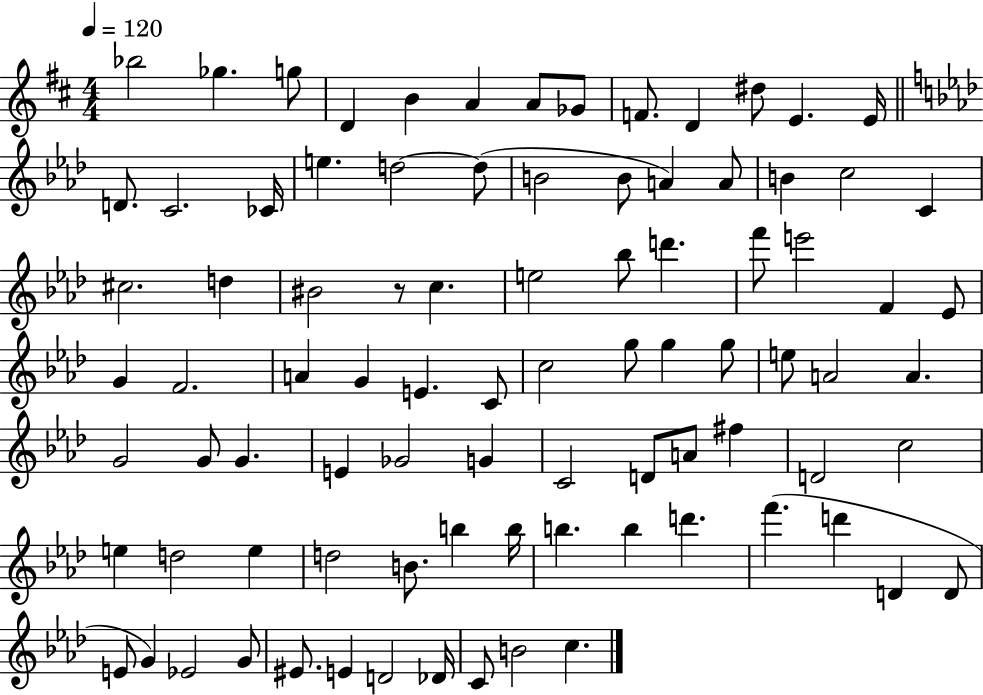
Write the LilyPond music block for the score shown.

{
  \clef treble
  \numericTimeSignature
  \time 4/4
  \key d \major
  \tempo 4 = 120
  bes''2 ges''4. g''8 | d'4 b'4 a'4 a'8 ges'8 | f'8. d'4 dis''8 e'4. e'16 | \bar "||" \break \key aes \major d'8. c'2. ces'16 | e''4. d''2~ d''8( | b'2 b'8 a'4) a'8 | b'4 c''2 c'4 | \break cis''2. d''4 | bis'2 r8 c''4. | e''2 bes''8 d'''4. | f'''8 e'''2 f'4 ees'8 | \break g'4 f'2. | a'4 g'4 e'4. c'8 | c''2 g''8 g''4 g''8 | e''8 a'2 a'4. | \break g'2 g'8 g'4. | e'4 ges'2 g'4 | c'2 d'8 a'8 fis''4 | d'2 c''2 | \break e''4 d''2 e''4 | d''2 b'8. b''4 b''16 | b''4. b''4 d'''4. | f'''4.( d'''4 d'4 d'8 | \break e'8 g'4) ees'2 g'8 | eis'8. e'4 d'2 des'16 | c'8 b'2 c''4. | \bar "|."
}